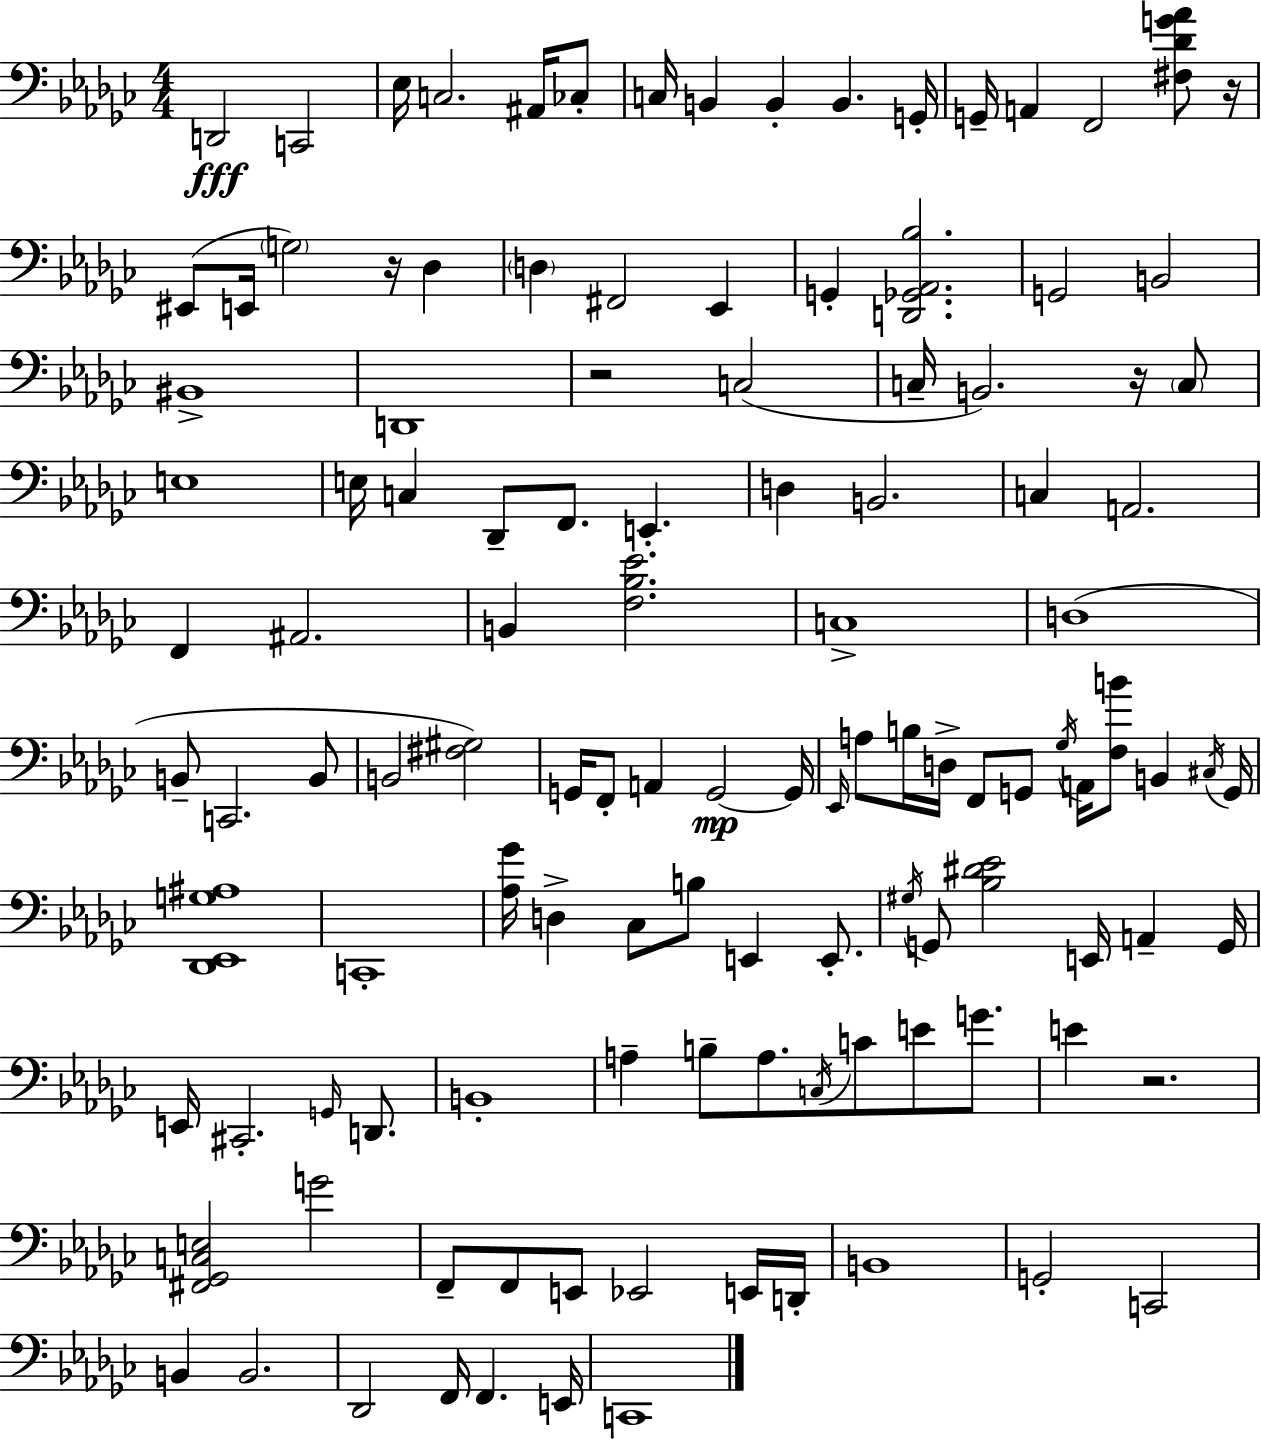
X:1
T:
M:4/4
L:1/8
K:Ebm clef=bass
!fff!=D,,4 =C,,4 | E,/2 =C,6 ^A,,/2 ._C, | =C,/2 =B,,2 .=B,,2 =B,,3 .=G,,/2 | !tenuto!=G,,/2 =A,,2 F,,4 [^F,D=G_A] z/2 |
(^E,, =E,,/2 =G,4) z/2 D,2 | =D,2 ^F,,4 E,,2 | .=G,,2 [=D,,_G,,A,,B,]6 | =G,,4 =B,,4 |
!accent!^B,,8 | =D,,8 | z4 (=C,4 | !tenuto!=C,/2 =B,,6) z/2 =C, |
=E,8 | =E,/2 =C,2 !tenuto!D,, F,,3/2 .=E,,3 | =D,2 =B,,6 | =C,2 =A,,6 |
F,,2 ^A,,6 | =B,,2 [F,_B,E]6 | !accent!=C,8 | (=D,8 |
!tenuto!=B,, =C,,6 =B,, | =B,,4 [^F,^G,]4) | =G,,/2 .F,, =A,,2 !mp!=G,,4- =G,,/2 | {E,,/2} =A, =B,/2 !accent!=D,/2 F,, =G,, {/_G,/2} =A,,/2 [F,=B] =B,,2 {/^C,/2} =G,,/2 |
[D,,E,,=G,^A,]8 | .=C,,8 | [A,G]/2 !accent!=D,2 C, =B, =E,,2 .=E,,3/2 | {/^G,/2} =G,, [B,^DE]4 =E,,/2 !tenuto!=A,,2 =G,,/2 |
=E,,/2 .^C,,6 {=G,,/2} =D,,3/2 | .=B,,8 | !tenuto!=A,2 !tenuto!=B, =A,3/2 {/=C,/2} =C =E =G3/2 | =E2 z6 |
[^F,,G,,=C,=E,]4 =G4 | !tenuto!F,, F,, =E,, _E,,4 =E,,/2 .=D,,/2 | =B,,8 | .=G,,4 =C,,4 |
=B,,2 =B,,6 | D,,4 F,,/2 F,,3 =E,,/2 | =C,,8 |]